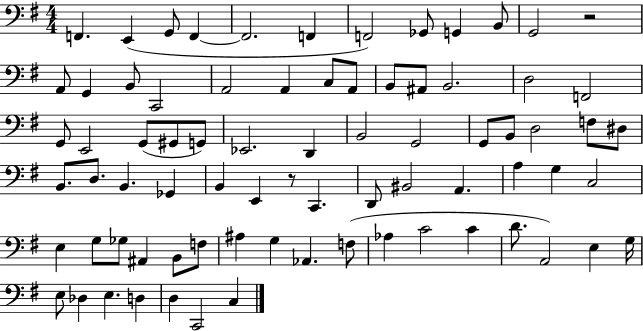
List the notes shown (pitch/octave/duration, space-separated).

F2/q. E2/q G2/e F2/q F2/h. F2/q F2/h Gb2/e G2/q B2/e G2/h R/h A2/e G2/q B2/e C2/h A2/h A2/q C3/e A2/e B2/e A#2/e B2/h. D3/h F2/h G2/e E2/h G2/e G#2/e G2/e Eb2/h. D2/q B2/h G2/h G2/e B2/e D3/h F3/e D#3/e B2/e. D3/e. B2/q. Gb2/q B2/q E2/q R/e C2/q. D2/e B#2/h A2/q. A3/q G3/q C3/h E3/q G3/e Gb3/e A#2/q B2/e F3/e A#3/q G3/q Ab2/q. F3/e Ab3/q C4/h C4/q D4/e. A2/h E3/q G3/s E3/e Db3/q E3/q. D3/q D3/q C2/h C3/q